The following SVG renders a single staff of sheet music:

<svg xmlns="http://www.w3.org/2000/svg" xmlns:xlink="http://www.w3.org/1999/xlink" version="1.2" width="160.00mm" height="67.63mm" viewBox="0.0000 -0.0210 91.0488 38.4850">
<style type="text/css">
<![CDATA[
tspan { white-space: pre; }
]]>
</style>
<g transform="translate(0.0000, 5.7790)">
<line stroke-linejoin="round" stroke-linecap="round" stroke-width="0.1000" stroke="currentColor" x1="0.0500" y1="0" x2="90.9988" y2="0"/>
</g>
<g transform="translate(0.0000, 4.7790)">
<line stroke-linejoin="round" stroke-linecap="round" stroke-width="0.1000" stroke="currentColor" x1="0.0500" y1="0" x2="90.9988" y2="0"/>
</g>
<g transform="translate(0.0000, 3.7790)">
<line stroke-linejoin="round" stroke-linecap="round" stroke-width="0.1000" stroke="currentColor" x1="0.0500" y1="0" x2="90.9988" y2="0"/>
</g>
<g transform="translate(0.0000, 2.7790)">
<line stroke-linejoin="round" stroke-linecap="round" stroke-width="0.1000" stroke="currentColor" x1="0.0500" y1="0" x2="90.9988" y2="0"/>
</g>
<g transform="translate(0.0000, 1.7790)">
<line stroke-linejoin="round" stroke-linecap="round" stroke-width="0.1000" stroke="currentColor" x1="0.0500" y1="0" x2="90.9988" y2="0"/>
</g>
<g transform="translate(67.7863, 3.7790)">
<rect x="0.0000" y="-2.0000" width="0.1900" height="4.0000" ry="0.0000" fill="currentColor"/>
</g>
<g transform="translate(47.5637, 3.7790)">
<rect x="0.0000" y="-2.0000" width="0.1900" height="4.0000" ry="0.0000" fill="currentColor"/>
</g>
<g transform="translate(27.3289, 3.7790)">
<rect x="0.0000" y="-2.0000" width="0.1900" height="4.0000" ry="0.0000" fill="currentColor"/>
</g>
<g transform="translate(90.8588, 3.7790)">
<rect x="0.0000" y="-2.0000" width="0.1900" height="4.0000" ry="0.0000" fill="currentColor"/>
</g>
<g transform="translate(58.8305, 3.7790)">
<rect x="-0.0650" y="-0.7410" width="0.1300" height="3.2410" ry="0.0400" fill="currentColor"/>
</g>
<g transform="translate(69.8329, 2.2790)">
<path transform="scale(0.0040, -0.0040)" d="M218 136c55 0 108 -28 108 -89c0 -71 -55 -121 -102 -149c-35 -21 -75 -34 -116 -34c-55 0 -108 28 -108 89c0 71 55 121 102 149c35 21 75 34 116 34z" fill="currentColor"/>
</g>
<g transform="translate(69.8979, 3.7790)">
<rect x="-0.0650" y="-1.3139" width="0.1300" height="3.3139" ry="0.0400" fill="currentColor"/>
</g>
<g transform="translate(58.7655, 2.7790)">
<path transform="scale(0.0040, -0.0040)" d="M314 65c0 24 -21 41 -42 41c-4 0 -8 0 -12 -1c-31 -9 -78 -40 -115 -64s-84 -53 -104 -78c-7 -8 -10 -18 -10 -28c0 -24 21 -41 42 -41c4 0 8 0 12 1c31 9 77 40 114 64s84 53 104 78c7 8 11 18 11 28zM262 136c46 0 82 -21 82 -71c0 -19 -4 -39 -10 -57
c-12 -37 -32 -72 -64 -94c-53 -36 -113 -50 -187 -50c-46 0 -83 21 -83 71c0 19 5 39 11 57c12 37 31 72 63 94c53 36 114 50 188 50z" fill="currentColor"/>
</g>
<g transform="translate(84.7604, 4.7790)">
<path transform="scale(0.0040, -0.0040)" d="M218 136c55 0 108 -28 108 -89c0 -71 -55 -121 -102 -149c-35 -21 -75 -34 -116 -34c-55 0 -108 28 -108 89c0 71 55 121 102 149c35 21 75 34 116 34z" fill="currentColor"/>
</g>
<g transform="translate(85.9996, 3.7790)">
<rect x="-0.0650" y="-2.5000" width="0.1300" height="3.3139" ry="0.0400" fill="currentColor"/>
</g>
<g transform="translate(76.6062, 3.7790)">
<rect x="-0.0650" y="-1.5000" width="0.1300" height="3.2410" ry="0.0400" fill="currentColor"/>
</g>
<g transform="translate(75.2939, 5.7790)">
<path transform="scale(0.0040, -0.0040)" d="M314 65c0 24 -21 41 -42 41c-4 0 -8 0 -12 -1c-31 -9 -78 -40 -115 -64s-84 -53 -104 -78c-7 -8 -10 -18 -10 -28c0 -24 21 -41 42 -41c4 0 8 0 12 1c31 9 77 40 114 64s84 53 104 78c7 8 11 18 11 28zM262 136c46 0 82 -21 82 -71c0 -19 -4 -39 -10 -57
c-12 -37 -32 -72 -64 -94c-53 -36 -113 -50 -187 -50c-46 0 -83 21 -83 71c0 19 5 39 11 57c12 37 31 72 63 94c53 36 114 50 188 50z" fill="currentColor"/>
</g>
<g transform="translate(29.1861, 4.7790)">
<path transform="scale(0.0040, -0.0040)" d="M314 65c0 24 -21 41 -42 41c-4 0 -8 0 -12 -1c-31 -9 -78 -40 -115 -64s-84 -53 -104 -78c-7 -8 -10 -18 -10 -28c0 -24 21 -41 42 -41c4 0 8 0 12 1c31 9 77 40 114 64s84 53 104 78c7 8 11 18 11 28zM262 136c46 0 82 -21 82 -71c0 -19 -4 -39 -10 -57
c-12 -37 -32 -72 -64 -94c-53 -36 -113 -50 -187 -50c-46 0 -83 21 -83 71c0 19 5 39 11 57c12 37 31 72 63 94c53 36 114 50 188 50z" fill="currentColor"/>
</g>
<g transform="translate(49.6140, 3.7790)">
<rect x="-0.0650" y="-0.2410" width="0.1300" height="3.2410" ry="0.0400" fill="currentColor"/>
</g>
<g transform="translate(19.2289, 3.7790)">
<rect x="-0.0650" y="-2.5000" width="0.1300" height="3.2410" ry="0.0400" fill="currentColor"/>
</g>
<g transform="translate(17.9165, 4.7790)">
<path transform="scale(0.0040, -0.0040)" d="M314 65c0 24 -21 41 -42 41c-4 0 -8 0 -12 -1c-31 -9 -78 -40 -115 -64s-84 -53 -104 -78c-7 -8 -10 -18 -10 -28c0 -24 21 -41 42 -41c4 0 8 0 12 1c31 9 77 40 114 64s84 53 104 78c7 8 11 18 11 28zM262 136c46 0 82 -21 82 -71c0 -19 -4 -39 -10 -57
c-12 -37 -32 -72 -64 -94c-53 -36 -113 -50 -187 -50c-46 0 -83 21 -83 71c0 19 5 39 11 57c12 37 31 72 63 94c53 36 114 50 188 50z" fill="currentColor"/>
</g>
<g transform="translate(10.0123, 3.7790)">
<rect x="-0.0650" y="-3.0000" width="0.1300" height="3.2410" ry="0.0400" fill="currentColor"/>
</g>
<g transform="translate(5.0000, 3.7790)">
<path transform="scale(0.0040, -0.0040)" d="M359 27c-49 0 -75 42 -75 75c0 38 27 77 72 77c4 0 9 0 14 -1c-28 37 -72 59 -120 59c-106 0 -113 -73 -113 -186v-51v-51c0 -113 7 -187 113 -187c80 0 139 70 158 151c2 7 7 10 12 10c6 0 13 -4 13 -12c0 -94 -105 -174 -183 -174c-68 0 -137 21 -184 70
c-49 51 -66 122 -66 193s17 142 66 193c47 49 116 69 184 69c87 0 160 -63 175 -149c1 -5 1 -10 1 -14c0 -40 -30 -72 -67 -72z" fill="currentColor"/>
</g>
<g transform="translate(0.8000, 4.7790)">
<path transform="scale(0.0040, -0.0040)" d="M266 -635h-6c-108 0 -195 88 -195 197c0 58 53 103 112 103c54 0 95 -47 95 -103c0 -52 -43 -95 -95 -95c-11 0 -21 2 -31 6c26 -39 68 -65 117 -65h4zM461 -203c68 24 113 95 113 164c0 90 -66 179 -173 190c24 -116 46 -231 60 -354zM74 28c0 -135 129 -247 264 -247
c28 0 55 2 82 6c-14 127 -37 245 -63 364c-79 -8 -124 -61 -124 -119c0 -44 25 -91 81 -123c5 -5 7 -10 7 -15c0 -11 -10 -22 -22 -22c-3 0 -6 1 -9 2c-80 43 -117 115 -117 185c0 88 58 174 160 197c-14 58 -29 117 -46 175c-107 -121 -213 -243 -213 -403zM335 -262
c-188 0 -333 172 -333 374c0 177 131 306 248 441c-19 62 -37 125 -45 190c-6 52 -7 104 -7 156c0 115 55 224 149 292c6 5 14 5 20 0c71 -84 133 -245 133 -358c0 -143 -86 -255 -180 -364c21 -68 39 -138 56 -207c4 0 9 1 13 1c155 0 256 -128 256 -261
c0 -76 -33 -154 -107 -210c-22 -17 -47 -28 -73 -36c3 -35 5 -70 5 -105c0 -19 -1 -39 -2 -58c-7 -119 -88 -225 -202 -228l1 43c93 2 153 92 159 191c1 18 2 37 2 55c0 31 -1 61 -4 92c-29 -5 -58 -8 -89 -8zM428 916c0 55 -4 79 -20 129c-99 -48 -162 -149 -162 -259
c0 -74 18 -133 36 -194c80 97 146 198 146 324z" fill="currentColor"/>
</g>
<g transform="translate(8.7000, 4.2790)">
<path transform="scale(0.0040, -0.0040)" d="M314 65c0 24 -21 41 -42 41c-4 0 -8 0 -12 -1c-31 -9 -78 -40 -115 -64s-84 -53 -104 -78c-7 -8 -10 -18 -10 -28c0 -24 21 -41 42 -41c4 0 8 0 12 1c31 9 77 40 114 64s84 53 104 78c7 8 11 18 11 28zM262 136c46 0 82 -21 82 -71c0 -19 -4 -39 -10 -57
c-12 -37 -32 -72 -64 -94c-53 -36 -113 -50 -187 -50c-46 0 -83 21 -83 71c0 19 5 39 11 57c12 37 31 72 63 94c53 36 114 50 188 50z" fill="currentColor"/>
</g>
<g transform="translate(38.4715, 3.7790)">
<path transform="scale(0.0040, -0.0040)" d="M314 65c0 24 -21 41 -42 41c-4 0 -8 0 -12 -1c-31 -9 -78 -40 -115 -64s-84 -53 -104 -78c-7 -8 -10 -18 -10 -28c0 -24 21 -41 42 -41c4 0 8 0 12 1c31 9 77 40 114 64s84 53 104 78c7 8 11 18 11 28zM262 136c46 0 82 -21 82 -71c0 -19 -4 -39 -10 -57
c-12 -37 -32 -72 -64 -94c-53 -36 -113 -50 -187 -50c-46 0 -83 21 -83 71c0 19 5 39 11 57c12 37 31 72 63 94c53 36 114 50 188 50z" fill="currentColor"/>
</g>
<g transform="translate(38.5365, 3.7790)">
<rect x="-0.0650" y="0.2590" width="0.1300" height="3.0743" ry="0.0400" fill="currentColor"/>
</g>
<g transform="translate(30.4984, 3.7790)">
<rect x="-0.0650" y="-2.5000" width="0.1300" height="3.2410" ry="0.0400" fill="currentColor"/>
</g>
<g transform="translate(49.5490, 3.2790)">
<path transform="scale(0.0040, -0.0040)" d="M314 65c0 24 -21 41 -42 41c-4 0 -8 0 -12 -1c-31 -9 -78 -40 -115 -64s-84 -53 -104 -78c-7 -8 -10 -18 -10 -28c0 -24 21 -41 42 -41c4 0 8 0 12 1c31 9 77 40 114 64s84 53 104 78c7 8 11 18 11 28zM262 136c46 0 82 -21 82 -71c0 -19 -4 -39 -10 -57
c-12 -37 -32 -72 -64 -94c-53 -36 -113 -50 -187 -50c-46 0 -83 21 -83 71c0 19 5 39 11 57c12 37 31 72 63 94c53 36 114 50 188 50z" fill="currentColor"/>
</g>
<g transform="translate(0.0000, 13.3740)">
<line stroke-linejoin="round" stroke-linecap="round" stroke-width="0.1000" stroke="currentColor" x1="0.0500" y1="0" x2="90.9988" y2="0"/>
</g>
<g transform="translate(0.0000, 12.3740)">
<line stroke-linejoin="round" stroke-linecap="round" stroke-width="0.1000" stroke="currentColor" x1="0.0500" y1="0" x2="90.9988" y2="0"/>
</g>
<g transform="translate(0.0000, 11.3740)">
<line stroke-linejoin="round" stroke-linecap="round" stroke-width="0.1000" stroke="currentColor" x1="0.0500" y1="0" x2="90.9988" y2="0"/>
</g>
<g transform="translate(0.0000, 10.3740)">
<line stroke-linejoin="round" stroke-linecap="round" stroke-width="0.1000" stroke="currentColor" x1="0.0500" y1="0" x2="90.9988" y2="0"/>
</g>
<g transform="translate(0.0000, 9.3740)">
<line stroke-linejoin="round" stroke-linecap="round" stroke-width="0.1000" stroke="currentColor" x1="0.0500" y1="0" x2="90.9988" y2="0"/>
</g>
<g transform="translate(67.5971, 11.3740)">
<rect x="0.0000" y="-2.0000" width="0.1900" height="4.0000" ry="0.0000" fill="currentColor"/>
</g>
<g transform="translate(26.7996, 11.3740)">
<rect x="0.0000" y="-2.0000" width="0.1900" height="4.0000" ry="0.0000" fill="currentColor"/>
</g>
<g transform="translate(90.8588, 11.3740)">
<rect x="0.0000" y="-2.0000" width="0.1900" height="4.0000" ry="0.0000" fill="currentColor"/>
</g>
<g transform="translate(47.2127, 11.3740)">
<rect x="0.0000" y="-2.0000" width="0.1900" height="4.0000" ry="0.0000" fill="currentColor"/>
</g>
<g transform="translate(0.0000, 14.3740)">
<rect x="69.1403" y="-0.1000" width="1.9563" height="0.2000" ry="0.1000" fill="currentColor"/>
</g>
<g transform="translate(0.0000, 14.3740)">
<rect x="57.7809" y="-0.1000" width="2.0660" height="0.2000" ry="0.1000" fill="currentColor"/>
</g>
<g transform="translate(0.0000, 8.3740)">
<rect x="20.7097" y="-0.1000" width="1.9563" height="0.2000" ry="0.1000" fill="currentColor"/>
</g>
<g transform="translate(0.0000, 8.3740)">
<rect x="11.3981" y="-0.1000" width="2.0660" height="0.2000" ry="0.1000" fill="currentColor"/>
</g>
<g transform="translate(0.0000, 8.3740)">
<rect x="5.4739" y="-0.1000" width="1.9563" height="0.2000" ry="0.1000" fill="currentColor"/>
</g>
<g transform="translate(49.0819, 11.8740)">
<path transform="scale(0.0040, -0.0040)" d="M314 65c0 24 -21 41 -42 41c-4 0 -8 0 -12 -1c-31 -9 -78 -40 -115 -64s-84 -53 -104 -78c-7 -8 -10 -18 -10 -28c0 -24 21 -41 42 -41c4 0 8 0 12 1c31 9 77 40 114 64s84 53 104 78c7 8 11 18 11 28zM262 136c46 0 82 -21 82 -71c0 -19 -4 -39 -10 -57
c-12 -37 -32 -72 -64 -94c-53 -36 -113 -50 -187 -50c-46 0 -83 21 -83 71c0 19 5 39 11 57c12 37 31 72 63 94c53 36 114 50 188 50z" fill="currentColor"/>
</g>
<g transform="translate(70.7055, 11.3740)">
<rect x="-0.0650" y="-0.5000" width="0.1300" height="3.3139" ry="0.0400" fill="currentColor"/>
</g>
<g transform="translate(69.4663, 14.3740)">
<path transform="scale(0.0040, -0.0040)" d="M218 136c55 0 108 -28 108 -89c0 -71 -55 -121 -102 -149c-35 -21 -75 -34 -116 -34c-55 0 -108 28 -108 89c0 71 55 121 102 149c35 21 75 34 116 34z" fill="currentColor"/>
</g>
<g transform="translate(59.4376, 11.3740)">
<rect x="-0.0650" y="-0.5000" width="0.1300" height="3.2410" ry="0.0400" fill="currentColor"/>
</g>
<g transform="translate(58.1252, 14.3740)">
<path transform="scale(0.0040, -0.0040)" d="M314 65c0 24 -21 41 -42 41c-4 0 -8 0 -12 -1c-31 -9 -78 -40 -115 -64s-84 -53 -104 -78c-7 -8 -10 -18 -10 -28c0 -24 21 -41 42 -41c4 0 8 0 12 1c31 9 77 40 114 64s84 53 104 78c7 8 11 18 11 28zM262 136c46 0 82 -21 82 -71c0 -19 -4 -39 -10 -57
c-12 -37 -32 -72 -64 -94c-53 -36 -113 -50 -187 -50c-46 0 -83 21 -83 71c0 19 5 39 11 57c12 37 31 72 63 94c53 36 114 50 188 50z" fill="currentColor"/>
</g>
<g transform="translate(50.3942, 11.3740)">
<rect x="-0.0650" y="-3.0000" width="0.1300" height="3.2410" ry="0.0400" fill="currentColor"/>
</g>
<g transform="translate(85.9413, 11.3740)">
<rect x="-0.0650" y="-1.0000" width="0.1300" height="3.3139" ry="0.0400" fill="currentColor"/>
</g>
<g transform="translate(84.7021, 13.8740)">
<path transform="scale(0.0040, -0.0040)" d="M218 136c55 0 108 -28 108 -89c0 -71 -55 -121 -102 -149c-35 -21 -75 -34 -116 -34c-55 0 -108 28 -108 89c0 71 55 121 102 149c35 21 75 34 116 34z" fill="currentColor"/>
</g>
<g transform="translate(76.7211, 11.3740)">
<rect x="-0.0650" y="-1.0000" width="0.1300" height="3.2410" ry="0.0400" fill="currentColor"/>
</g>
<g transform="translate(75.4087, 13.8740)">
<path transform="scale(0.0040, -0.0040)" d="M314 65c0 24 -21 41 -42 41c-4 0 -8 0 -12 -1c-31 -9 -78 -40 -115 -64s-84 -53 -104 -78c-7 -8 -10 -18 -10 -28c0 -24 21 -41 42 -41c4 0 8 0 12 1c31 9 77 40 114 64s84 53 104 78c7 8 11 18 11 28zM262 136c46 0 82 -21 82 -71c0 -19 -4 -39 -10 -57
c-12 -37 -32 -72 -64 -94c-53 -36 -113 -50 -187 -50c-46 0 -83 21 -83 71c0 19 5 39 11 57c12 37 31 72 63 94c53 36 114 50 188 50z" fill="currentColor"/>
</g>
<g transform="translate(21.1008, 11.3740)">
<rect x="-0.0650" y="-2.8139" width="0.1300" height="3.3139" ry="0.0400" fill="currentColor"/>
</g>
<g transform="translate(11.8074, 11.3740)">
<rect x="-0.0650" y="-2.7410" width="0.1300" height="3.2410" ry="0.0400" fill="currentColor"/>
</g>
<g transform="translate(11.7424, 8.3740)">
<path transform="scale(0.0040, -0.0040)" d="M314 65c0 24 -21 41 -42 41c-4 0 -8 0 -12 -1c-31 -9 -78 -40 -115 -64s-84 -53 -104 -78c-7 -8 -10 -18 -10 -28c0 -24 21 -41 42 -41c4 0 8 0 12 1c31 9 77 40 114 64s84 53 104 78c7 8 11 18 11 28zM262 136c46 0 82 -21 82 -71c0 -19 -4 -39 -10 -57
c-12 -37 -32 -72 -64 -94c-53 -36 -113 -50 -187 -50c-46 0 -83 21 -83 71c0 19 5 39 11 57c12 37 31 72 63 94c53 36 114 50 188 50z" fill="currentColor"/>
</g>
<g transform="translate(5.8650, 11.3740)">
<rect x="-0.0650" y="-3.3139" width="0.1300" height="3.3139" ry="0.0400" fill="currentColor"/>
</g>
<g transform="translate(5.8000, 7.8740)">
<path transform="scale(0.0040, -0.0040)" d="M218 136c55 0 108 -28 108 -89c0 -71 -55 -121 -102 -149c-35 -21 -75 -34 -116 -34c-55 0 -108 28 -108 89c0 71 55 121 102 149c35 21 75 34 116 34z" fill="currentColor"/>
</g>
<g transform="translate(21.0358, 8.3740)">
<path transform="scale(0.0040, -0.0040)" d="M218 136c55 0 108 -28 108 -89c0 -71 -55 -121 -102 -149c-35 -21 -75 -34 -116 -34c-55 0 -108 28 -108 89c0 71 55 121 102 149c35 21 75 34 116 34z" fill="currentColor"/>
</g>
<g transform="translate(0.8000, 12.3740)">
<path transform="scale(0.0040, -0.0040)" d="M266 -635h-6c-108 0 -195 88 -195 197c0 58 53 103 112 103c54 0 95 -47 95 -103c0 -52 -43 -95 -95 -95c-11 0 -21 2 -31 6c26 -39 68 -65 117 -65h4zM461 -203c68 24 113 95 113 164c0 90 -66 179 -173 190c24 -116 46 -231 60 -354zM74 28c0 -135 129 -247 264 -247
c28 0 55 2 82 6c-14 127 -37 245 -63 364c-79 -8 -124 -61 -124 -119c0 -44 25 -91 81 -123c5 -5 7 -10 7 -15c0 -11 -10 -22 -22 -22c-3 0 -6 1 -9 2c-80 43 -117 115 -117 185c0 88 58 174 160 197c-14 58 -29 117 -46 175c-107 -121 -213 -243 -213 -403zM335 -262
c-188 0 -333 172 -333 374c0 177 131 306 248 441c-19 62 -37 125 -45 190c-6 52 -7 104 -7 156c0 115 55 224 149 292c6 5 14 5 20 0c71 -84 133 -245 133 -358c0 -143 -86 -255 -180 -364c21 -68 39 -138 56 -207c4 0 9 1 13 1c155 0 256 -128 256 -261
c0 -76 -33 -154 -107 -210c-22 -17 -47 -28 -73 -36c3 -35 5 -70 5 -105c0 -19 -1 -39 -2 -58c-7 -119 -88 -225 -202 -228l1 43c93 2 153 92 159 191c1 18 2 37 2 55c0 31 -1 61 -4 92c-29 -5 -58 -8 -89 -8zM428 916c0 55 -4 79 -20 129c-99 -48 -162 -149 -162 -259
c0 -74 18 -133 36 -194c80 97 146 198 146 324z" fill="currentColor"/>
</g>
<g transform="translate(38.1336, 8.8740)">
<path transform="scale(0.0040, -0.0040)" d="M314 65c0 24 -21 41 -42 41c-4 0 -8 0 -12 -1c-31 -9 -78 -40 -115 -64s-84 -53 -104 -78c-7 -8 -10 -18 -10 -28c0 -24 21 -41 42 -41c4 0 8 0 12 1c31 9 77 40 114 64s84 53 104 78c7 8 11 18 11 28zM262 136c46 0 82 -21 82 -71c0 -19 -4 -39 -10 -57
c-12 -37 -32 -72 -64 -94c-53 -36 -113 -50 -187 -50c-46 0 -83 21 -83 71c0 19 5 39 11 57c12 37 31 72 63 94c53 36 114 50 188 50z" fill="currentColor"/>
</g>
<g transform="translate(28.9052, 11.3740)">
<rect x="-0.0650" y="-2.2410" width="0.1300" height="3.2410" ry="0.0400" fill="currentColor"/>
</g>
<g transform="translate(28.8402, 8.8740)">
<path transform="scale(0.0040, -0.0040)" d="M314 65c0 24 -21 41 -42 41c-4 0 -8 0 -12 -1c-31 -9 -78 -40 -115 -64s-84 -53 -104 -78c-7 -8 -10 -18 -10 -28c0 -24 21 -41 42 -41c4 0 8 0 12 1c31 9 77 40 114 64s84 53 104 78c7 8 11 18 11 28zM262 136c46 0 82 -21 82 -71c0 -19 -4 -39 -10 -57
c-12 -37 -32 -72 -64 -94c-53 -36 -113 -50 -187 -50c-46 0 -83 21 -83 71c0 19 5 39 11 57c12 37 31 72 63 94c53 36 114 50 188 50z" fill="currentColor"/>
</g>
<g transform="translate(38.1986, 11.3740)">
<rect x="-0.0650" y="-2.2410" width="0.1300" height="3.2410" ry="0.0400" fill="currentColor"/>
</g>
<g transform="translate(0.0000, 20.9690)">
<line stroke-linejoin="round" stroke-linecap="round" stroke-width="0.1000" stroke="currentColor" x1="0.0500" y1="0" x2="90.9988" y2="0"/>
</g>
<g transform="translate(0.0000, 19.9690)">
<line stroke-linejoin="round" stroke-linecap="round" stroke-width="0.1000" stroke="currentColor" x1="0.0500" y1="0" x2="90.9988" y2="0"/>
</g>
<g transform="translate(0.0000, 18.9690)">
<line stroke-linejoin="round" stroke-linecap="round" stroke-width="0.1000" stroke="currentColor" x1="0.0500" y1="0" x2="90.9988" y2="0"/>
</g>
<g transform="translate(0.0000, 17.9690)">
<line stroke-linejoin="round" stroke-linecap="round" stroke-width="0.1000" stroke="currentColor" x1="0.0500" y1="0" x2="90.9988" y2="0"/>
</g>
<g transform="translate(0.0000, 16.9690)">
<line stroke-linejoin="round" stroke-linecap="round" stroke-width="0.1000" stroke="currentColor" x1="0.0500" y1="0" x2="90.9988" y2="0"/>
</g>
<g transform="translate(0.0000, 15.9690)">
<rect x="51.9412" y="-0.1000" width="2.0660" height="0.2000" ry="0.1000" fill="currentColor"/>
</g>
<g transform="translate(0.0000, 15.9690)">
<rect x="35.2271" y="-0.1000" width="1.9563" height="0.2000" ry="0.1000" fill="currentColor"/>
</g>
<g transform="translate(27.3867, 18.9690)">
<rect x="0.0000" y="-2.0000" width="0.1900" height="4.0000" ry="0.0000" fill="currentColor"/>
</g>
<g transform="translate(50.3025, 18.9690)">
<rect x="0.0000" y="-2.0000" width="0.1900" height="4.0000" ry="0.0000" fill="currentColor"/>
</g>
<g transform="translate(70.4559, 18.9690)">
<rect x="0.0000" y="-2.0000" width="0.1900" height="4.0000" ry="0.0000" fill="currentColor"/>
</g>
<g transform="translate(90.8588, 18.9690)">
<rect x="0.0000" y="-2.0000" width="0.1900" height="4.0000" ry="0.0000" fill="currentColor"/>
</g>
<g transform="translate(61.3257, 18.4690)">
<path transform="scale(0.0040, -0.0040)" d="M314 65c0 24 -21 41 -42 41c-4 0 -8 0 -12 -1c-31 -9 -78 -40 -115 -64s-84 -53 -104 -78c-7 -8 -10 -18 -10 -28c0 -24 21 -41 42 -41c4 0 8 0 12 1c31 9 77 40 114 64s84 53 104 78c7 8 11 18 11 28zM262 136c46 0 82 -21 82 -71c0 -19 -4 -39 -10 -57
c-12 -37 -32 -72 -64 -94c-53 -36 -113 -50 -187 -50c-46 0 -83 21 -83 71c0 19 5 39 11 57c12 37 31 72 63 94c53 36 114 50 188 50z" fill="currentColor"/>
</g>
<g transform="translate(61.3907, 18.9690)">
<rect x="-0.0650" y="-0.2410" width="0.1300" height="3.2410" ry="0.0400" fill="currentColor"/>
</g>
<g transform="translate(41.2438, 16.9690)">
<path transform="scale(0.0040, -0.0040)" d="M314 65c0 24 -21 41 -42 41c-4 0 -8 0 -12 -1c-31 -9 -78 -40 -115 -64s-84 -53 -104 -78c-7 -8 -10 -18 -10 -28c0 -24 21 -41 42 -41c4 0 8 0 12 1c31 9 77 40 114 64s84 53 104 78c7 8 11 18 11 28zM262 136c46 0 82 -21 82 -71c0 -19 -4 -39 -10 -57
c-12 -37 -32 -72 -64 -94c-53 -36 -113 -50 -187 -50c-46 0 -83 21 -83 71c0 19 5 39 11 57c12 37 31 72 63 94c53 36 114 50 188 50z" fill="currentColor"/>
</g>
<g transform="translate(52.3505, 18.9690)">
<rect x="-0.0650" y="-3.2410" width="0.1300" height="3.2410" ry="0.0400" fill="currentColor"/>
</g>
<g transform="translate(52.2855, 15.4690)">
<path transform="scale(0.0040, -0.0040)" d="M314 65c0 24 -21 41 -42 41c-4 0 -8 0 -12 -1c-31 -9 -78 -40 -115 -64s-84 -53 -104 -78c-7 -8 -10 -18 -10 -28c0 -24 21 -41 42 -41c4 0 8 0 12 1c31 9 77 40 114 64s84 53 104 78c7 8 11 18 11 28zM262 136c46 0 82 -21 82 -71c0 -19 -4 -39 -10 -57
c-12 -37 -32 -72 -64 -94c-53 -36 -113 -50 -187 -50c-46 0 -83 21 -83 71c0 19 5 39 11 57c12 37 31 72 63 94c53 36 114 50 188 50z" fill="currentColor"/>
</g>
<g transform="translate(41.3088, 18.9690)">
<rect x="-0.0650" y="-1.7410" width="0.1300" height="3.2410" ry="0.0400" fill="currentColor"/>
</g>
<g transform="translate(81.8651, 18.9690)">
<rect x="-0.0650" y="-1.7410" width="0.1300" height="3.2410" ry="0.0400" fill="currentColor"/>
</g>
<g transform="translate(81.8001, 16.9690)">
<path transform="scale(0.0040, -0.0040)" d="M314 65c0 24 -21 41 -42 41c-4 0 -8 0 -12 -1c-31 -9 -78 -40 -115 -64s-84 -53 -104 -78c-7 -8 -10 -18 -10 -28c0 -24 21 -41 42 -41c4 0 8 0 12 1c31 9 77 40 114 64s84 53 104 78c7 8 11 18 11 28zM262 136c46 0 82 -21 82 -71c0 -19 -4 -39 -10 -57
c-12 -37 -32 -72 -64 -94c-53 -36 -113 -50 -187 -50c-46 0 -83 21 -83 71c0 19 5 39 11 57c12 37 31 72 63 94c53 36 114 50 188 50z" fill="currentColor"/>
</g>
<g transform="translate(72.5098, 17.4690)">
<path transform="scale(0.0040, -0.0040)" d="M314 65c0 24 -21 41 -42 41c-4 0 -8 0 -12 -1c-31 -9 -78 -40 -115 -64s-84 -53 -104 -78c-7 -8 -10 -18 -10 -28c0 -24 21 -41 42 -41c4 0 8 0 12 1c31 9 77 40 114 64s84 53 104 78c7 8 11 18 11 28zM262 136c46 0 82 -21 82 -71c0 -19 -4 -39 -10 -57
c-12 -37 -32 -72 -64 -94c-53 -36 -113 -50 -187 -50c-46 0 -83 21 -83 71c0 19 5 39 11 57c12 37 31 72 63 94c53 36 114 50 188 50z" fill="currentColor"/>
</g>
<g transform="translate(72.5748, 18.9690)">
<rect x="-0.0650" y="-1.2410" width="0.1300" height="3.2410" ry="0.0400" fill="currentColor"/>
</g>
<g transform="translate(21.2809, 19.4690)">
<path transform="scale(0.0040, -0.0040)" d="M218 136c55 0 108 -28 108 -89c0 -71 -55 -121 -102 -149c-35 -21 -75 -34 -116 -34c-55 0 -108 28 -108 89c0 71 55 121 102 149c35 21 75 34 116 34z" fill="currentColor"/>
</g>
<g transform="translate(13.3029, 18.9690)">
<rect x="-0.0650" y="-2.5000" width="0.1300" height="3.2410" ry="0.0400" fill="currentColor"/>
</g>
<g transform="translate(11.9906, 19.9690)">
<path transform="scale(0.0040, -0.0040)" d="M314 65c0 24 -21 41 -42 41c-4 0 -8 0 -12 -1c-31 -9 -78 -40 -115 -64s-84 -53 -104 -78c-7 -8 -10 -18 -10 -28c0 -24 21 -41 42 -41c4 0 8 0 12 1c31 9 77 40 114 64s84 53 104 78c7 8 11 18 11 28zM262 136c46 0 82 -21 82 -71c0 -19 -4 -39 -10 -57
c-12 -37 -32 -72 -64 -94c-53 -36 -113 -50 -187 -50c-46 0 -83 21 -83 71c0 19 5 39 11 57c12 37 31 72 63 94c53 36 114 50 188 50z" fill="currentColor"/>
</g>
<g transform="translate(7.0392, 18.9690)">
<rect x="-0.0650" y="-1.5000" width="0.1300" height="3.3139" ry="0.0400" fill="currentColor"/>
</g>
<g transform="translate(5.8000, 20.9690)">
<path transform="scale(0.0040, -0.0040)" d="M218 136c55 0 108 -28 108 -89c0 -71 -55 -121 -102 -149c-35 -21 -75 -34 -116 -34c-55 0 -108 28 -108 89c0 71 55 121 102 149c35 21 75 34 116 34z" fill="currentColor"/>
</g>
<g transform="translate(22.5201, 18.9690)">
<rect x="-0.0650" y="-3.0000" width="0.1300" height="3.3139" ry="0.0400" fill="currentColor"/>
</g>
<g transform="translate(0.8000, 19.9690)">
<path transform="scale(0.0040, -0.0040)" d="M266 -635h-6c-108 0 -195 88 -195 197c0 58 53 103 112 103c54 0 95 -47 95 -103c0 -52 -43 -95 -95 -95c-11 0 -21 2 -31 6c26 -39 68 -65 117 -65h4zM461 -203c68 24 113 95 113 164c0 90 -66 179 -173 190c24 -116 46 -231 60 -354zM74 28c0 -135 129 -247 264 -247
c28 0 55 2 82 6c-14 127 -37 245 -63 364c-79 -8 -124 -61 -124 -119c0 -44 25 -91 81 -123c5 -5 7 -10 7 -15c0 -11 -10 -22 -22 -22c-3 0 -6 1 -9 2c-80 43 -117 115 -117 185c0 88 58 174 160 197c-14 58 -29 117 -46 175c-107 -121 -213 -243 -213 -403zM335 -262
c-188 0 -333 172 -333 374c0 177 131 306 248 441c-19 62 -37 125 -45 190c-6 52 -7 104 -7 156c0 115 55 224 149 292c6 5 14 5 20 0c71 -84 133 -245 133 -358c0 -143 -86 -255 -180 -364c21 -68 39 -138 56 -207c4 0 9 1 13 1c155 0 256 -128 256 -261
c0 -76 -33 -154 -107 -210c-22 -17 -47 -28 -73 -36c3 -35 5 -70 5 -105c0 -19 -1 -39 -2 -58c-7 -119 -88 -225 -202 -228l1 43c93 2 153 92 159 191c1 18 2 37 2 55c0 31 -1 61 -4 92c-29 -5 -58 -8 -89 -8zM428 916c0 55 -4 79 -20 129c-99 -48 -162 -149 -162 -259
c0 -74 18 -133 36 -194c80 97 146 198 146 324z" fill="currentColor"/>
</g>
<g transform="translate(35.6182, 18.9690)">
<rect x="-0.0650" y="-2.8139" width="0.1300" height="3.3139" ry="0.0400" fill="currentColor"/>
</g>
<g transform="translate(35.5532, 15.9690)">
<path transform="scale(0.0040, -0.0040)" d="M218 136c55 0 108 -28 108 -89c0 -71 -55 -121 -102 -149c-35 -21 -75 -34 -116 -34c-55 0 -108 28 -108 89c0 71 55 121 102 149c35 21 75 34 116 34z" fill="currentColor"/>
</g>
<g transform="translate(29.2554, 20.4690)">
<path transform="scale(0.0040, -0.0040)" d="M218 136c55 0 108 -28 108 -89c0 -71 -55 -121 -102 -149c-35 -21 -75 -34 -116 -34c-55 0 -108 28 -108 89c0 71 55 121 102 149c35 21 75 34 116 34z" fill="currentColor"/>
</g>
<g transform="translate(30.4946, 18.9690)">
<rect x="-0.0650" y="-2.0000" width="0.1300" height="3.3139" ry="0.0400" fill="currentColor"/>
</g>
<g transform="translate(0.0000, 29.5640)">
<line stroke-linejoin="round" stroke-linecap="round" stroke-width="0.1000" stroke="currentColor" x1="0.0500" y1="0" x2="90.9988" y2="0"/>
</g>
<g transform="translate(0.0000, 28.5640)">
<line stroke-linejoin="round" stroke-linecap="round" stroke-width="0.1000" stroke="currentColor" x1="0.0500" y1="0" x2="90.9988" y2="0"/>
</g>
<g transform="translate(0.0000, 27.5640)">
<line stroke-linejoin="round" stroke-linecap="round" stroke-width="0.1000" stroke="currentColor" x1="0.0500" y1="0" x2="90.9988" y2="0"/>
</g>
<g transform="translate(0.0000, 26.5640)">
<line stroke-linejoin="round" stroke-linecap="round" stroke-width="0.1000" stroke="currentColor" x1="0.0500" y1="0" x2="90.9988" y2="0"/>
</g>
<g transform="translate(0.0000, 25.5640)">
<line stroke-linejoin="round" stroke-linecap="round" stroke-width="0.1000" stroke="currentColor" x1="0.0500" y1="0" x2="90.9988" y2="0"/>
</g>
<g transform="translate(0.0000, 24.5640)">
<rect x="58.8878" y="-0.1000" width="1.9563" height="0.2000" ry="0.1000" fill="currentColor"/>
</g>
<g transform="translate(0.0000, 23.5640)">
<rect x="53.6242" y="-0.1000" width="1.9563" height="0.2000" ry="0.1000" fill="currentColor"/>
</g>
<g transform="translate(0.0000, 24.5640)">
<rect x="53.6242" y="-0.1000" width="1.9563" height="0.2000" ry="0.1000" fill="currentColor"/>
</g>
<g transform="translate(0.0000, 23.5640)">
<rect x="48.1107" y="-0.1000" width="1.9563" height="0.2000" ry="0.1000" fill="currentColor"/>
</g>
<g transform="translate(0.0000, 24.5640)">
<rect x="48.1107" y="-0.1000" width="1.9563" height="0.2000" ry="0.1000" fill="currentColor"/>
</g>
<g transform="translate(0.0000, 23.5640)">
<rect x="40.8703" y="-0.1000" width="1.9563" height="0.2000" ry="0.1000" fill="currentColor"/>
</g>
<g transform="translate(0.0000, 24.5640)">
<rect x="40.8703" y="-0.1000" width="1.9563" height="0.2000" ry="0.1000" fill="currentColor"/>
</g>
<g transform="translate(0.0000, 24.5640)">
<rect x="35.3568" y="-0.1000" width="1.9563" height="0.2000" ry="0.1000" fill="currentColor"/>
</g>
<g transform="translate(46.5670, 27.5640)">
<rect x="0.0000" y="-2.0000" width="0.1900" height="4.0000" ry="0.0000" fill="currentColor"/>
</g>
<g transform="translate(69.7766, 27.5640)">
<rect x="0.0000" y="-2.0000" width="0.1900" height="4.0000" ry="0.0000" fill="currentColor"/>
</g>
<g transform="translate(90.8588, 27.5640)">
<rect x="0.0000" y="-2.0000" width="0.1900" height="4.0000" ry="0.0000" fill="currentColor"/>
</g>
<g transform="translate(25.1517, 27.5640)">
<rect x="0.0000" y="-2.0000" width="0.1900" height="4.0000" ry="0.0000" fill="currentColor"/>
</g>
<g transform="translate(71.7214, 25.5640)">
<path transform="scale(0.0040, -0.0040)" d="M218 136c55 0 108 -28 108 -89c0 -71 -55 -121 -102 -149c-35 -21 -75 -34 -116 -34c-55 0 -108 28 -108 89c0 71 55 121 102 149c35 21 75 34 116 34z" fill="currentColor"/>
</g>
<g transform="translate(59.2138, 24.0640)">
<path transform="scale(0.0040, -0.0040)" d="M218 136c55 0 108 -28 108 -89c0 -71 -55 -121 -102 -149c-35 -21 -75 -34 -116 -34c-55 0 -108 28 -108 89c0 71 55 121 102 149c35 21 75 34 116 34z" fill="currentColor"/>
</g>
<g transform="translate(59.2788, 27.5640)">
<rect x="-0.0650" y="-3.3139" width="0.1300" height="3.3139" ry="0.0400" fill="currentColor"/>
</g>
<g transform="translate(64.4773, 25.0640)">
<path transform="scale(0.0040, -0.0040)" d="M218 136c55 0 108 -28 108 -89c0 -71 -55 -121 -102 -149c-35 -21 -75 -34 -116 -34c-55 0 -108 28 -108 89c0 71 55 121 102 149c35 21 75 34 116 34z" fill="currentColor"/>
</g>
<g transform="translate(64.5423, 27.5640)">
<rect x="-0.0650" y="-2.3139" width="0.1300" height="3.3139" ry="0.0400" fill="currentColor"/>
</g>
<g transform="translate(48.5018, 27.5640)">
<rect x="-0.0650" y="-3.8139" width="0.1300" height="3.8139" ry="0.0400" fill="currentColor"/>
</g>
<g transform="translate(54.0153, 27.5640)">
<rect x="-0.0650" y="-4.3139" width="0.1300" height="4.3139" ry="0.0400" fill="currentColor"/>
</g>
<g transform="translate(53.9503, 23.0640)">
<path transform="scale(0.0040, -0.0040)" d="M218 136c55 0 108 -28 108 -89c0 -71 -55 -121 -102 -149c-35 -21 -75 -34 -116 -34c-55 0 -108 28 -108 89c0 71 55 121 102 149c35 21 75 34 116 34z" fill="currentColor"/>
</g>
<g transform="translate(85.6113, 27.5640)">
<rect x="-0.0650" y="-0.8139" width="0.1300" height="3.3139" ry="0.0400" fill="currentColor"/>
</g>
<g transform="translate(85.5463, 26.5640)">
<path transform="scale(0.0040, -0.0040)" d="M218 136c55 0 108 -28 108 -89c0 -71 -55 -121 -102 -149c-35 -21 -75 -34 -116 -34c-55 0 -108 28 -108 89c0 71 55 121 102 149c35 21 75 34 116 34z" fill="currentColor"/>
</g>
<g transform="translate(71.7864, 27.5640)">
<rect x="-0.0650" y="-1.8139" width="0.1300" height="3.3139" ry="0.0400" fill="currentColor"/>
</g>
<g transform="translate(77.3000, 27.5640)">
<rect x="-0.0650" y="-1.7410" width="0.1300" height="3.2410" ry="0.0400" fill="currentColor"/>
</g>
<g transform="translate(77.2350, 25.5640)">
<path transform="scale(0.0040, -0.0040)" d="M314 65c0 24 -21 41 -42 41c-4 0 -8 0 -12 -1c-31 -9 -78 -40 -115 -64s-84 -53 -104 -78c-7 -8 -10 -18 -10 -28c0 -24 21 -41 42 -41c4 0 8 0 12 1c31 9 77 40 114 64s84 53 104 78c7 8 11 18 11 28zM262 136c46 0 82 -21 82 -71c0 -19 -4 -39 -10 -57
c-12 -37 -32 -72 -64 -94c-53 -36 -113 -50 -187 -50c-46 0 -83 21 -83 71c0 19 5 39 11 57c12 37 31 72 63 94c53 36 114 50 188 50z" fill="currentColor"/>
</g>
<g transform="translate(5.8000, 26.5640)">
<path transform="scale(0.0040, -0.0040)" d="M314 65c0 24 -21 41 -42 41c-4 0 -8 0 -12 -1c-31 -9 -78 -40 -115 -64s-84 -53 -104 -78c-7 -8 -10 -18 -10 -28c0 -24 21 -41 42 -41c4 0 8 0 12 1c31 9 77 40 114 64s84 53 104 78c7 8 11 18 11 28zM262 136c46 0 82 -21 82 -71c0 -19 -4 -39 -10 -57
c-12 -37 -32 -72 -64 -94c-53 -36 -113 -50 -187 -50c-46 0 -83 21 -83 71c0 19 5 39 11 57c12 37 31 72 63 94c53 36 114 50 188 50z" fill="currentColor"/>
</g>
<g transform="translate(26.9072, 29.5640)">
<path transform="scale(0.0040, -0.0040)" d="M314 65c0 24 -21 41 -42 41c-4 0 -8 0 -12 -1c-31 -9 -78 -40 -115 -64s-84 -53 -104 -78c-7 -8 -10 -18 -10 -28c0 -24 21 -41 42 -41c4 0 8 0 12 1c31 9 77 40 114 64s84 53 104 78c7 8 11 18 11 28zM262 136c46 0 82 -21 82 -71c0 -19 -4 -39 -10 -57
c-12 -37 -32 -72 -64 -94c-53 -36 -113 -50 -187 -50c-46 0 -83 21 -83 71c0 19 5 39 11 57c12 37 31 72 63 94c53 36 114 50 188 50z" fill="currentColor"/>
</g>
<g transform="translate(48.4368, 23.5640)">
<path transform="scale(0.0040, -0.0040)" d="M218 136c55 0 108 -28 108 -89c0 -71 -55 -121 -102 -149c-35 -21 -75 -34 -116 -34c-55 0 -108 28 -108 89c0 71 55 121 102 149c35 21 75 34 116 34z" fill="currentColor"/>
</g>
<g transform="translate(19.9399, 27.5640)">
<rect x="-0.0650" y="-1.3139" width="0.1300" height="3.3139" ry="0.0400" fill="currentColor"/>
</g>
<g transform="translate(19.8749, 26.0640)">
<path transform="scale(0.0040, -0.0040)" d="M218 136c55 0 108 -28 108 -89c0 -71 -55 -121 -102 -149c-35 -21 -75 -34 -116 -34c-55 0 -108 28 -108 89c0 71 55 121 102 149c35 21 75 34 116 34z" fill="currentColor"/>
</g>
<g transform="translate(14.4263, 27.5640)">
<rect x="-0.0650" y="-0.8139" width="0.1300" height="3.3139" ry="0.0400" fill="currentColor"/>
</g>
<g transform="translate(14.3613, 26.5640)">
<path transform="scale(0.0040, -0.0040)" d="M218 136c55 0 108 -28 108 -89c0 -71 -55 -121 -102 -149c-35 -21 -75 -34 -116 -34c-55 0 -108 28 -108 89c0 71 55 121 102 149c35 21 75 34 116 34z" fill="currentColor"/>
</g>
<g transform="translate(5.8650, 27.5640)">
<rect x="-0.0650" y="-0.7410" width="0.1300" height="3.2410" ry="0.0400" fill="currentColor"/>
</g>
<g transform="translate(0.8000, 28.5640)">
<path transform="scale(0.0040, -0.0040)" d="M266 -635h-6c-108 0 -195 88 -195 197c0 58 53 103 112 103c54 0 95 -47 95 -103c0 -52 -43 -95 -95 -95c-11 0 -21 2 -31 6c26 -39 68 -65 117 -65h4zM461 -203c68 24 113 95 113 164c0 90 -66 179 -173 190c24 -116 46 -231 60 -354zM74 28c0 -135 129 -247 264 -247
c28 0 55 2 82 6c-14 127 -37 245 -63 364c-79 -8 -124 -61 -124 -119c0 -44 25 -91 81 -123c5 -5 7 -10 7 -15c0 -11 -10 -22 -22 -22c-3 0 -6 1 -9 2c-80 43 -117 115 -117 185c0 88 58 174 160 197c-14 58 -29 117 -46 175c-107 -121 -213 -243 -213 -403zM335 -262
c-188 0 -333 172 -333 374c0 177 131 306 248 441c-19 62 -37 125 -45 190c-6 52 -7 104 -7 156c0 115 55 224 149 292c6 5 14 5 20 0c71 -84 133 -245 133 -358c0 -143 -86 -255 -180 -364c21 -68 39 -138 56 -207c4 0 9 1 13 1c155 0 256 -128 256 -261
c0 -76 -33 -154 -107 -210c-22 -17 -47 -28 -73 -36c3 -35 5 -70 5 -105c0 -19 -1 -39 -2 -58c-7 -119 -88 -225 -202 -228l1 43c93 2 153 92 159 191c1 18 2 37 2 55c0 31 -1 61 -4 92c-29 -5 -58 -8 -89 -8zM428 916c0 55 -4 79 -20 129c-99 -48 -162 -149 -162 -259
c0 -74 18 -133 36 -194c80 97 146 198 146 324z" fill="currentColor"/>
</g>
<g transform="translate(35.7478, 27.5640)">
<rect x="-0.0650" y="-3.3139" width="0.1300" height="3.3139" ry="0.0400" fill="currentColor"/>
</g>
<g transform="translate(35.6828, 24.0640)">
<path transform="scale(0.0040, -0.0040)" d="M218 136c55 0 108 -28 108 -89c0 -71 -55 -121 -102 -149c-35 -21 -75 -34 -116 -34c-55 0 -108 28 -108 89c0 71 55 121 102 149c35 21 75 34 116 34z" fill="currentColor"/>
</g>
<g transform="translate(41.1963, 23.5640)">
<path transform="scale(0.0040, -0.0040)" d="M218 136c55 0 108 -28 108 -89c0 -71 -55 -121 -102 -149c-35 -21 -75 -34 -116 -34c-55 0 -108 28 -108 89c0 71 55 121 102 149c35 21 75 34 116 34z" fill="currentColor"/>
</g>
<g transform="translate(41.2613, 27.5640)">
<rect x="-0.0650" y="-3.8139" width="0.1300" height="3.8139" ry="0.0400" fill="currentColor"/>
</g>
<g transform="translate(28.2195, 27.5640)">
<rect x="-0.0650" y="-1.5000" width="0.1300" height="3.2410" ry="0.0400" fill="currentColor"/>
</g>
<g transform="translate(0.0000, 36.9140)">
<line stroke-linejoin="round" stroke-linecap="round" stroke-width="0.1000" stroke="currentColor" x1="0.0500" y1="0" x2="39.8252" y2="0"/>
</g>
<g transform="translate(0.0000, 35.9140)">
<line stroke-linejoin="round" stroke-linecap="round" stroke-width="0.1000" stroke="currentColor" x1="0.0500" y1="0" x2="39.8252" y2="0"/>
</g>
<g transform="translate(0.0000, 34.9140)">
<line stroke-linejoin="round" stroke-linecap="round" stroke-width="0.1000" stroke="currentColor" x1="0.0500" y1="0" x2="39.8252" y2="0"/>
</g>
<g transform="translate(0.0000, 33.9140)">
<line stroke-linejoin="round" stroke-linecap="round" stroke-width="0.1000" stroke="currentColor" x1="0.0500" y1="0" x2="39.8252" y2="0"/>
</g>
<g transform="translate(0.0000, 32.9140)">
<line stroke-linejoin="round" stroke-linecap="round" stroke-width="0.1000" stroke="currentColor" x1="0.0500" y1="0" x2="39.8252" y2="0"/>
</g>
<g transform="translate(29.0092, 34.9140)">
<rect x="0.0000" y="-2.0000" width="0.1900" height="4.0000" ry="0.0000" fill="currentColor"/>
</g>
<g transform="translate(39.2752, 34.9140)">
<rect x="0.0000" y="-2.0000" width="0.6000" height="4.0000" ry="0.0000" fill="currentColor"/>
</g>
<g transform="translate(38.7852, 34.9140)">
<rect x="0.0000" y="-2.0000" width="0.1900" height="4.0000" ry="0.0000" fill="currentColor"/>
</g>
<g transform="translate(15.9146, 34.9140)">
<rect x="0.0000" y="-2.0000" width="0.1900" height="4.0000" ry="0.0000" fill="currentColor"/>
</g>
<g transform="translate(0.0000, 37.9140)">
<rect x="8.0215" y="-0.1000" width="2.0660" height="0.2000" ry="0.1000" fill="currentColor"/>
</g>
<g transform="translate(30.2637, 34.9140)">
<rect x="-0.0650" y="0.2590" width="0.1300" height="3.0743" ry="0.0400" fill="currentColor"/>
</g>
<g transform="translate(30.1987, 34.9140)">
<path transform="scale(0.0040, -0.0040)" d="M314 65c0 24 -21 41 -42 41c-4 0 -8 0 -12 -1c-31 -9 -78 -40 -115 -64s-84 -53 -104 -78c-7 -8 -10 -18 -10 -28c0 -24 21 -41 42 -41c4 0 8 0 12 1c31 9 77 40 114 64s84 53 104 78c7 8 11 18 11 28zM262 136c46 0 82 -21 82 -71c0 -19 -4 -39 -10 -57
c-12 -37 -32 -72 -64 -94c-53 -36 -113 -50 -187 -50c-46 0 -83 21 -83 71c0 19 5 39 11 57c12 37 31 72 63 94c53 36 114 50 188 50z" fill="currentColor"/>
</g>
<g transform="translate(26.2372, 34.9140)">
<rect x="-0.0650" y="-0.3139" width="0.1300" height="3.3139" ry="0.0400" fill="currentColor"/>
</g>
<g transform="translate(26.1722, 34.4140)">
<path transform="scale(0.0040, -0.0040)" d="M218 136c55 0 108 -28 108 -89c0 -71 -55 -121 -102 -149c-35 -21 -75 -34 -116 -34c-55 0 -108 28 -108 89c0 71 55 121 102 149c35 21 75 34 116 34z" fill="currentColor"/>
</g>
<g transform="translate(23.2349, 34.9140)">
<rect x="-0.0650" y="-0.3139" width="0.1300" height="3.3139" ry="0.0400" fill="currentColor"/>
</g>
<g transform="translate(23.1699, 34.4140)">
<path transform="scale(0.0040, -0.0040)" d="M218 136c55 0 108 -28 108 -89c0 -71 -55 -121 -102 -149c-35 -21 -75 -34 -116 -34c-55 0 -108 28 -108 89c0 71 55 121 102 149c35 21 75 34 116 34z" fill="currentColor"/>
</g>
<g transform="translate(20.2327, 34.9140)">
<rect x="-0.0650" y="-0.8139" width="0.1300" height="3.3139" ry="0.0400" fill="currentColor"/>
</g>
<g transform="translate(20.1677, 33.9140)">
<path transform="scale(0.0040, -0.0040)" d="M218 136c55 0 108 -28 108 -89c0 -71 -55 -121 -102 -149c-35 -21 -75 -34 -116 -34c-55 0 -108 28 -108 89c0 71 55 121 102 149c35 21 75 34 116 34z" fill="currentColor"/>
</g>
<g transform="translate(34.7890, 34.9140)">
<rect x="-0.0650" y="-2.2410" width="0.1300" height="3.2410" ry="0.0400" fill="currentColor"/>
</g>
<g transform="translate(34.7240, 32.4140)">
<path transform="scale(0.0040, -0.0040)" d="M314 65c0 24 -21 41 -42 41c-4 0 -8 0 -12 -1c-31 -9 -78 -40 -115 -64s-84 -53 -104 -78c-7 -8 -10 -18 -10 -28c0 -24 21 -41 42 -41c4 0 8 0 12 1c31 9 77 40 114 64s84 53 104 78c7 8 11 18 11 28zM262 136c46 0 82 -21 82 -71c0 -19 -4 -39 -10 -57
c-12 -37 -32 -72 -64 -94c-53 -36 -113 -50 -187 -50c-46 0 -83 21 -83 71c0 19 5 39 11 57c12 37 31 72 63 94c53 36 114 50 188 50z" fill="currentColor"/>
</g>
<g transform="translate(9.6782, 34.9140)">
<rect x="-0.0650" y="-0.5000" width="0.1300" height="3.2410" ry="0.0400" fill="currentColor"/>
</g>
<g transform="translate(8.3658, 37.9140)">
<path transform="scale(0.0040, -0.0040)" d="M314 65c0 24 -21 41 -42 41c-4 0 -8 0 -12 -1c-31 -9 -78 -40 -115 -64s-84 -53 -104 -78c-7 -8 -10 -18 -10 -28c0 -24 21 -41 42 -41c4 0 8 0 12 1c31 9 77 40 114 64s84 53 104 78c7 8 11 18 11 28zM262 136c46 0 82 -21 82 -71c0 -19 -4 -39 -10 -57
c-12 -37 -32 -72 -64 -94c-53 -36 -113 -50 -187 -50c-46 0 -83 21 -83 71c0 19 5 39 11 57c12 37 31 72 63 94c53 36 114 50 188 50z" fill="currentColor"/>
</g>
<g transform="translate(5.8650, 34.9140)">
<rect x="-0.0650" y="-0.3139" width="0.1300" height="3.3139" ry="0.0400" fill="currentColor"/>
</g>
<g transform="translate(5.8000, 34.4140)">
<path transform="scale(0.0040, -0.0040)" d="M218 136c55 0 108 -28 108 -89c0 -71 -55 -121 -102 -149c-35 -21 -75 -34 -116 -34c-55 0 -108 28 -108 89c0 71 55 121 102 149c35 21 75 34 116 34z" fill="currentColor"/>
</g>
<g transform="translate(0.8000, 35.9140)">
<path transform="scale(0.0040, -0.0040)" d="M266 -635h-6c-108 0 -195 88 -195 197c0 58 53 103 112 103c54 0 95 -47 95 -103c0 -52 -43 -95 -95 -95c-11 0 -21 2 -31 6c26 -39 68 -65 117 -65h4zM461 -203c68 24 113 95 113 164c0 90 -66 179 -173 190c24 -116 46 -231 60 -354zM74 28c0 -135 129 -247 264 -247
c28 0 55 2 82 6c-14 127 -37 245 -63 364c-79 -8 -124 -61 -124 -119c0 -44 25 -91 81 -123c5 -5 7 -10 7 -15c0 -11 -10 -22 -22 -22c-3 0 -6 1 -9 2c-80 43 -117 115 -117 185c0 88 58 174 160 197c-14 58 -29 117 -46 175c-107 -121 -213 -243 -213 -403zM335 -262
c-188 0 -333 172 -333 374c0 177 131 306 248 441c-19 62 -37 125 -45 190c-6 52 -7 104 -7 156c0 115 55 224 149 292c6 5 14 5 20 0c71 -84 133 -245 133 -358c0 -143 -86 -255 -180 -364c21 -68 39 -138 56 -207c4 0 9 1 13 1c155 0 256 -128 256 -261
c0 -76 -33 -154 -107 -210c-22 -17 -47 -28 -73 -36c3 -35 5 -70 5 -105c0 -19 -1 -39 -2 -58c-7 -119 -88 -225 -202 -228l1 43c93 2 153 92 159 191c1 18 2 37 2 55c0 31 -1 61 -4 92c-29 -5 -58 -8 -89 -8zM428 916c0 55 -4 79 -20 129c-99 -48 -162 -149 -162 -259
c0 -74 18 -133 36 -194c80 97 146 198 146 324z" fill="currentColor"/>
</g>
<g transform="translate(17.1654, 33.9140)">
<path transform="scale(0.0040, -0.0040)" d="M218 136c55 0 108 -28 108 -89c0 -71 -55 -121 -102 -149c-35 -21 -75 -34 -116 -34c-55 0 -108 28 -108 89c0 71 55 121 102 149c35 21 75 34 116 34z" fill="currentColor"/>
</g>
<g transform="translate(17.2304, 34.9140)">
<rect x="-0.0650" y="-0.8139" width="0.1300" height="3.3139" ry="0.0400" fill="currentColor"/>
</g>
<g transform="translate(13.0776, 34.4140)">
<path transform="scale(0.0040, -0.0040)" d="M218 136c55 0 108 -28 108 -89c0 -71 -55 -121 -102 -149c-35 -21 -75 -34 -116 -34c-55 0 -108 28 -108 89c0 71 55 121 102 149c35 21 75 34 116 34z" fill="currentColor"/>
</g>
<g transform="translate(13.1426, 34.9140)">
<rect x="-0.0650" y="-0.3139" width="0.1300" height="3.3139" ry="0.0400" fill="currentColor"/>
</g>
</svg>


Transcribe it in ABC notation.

X:1
T:
M:C
L:1/8
K:C
A4 G4 | G4 B4 | c4 d4 | e2 E4 G2 |
b2 a4 a2 | g4 g4 | A4 C4 | C2 D4 D2 |
E2 G4 A2 | F2 a2 f4 | b4 c4 | e4 f4 |
d4 d2 e2 | E4 b2 c'2 | c'2 d'2 b2 g2 | f2 f4 d2 |
c2 C4 c2 | d2 d2 c2 c2 | B4 g4 |]